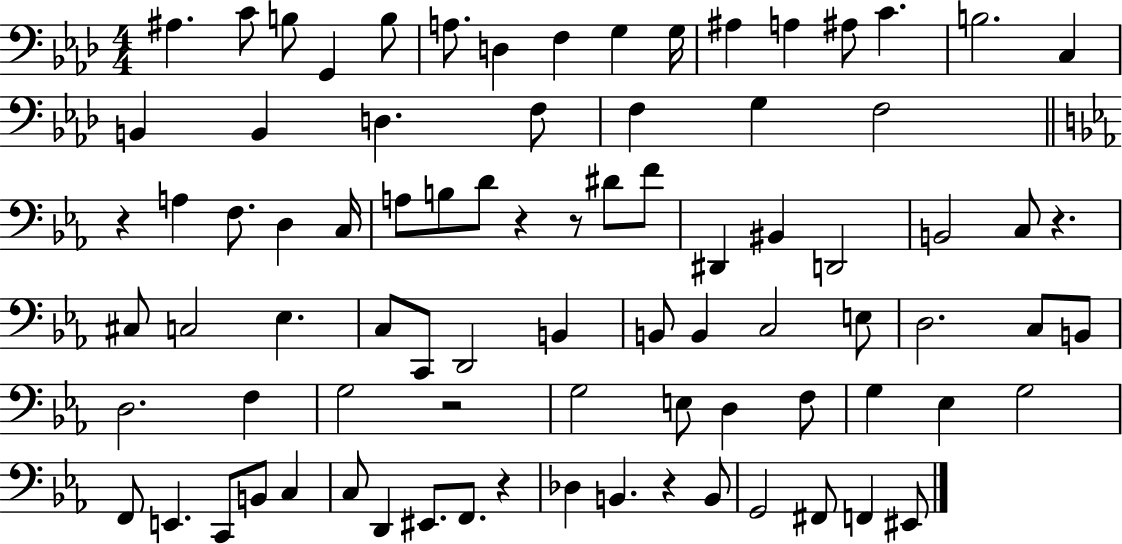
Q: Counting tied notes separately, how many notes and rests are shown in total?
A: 84